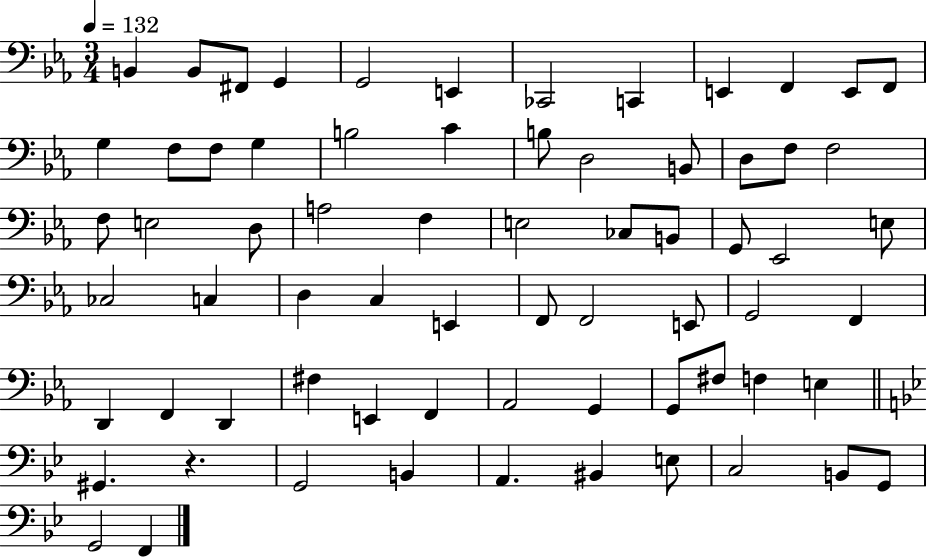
B2/q B2/e F#2/e G2/q G2/h E2/q Cb2/h C2/q E2/q F2/q E2/e F2/e G3/q F3/e F3/e G3/q B3/h C4/q B3/e D3/h B2/e D3/e F3/e F3/h F3/e E3/h D3/e A3/h F3/q E3/h Cb3/e B2/e G2/e Eb2/h E3/e Cb3/h C3/q D3/q C3/q E2/q F2/e F2/h E2/e G2/h F2/q D2/q F2/q D2/q F#3/q E2/q F2/q Ab2/h G2/q G2/e F#3/e F3/q E3/q G#2/q. R/q. G2/h B2/q A2/q. B#2/q E3/e C3/h B2/e G2/e G2/h F2/q